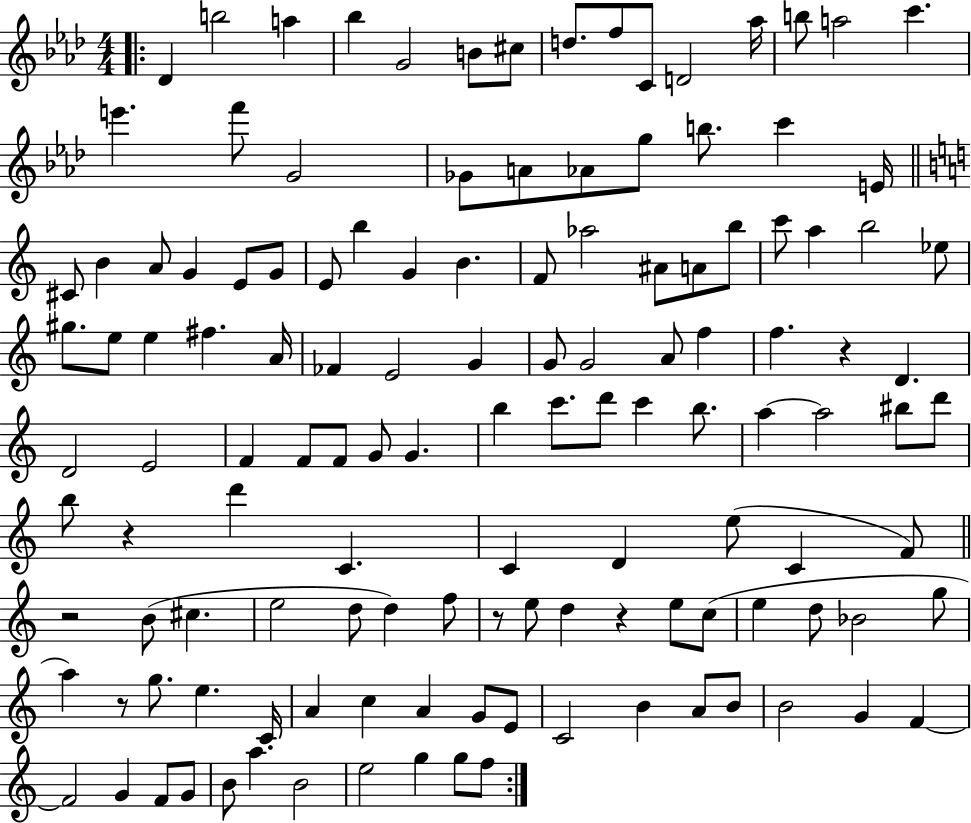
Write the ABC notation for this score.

X:1
T:
M:4/4
L:1/8
K:Ab
|: D2 =b4 =a2 | b2 G4 =B ^c | =d3/2 f C =D4 a/2 | =b =a4 c'3 |
=e'3 f' G4 | _G =A _A =g =b3/2 c'2 =E/2 ||
K:Am
^C B2 A G2 E G | E b2 G2 B3 | F _a4 ^A =A b | c' a2 b4 _e |
^g3/2 e e2 ^f3 A/2 | _F2 E4 G2 | G G4 A f2 | f3 z2 D3 |
D4 E4 | F2 F F G G3 | b2 c'3/2 d' c'2 b3/2 | a2- a4 ^b d' |
b z2 d'2 C3 | C2 D2 (e C2 F) ||
K:Am
z4 (B ^c3 | e4 d d2) f | z e d2 z2 e (c | e2 d _B4 g |
a2) z g3/2 e3 C/2 | A2 c2 A2 G E | C4 B2 A B | B4 G2 F2- |
F4 G2 F G | B a3 B4 | e4 g2 g f :|